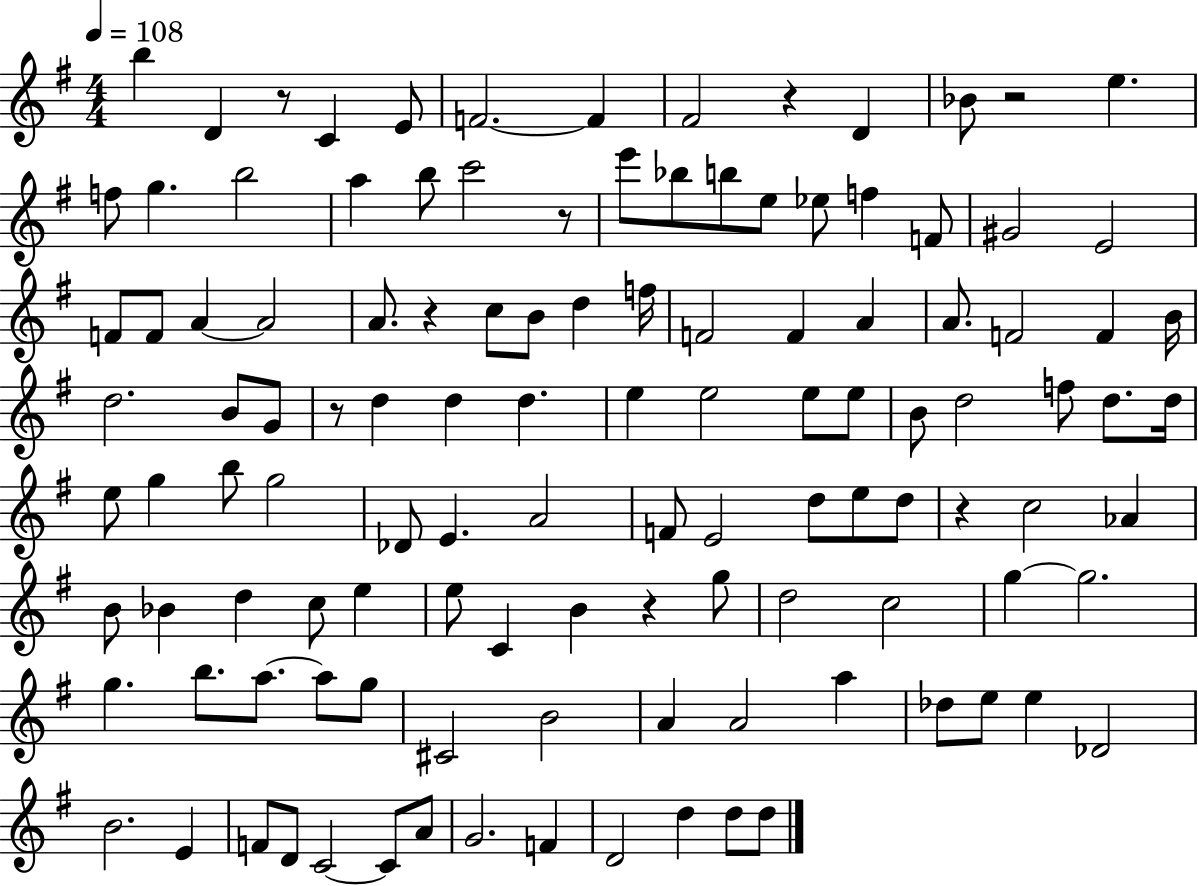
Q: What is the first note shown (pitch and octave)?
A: B5